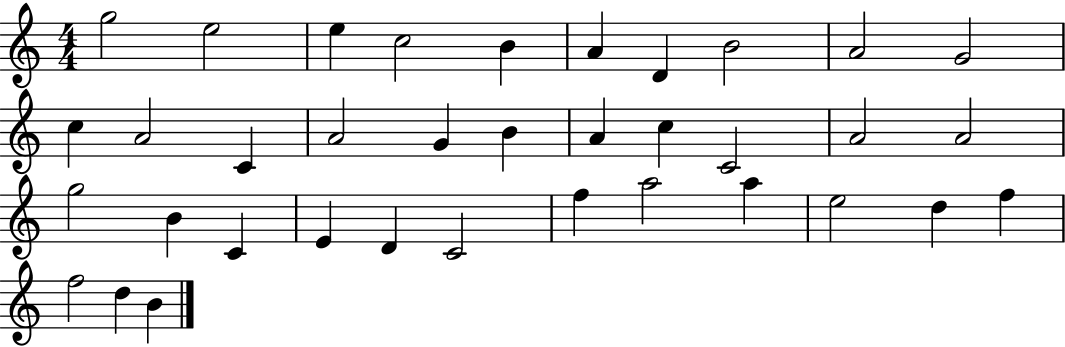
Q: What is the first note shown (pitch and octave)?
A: G5